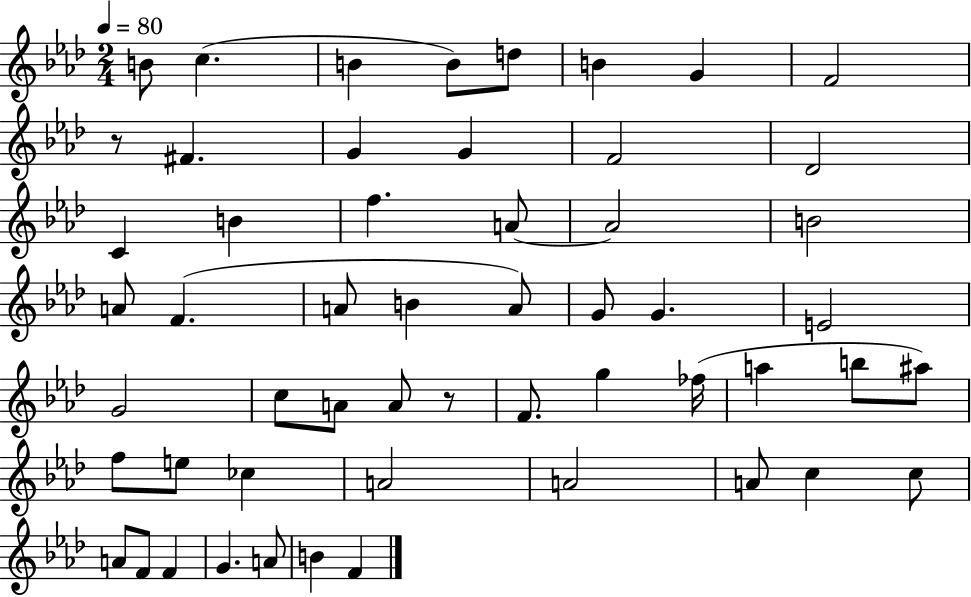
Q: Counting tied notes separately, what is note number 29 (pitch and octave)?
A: C5